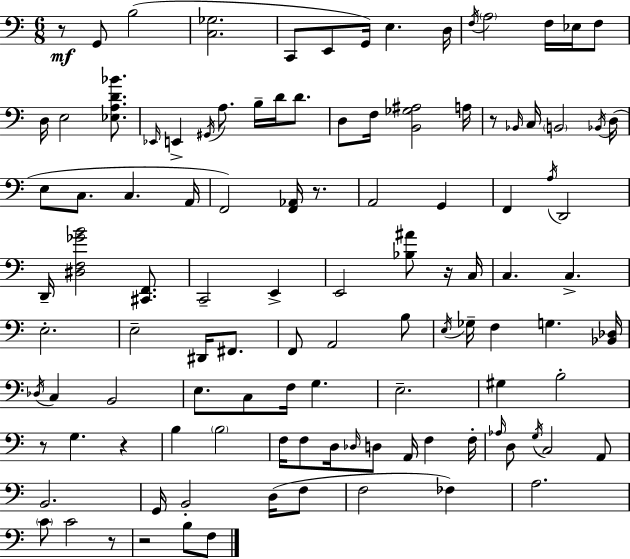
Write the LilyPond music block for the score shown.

{
  \clef bass
  \numericTimeSignature
  \time 6/8
  \key a \minor
  r8\mf g,8 b2( | <c ges>2. | c,8 e,8 g,16) e4. d16 | \acciaccatura { f16 } \parenthesize a2 f16 ees16 f8 | \break d16 e2 <ees a d' bes'>8. | \grace { ees,16 } e,4-> \acciaccatura { gis,16 } a8. b16-- d'16 d'8. | d8 f16 <b, ges ais>2 a16 | r8 \grace { bes,16 } c16 \parenthesize b,2 \acciaccatura { bes,16 } d16( | \break e8 c8. c4. a,16 | f,2) <f, aes,>16 r8. | a,2 g,4 | f,4 \acciaccatura { a16 } d,2 | \break d,16-- <dis f ges' b'>2 <cis, f,>8. | c,2-- e,4-> | e,2 <bes ais'>8 r16 c16 | c4. c4.-> | \break e2.-. | e2-- dis,16 fis,8. | f,8 a,2 b8 | \acciaccatura { e16 } ges16-- f4 g4. <bes, des>16 | \break \acciaccatura { des16 } c4 b,2 | e8. c8 f16 g4. | e2.-- | gis4 b2-. | \break r8 g4. r4 | b4 \parenthesize b2 | f16 f8 d16 \grace { des16 } d8 a,16 f4 f16-. | \grace { aes16 } d8 \acciaccatura { g16 } c2 a,8 | \break b,2. | g,16 b,2-. d16( f8 | f2 fes4) | a2. | \break \parenthesize c'8 c'2 r8 | r2 b8 f8 | \bar "|."
}